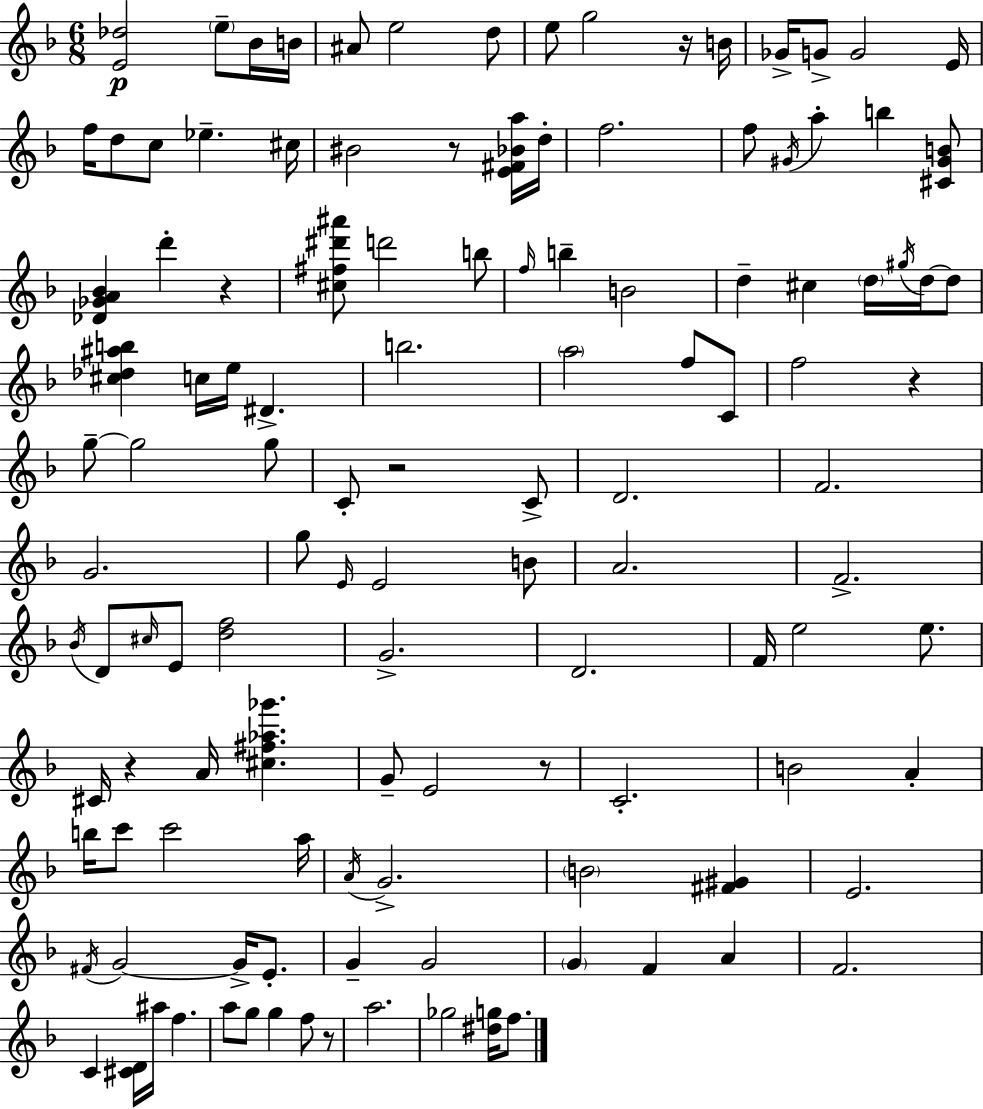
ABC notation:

X:1
T:
M:6/8
L:1/8
K:Dm
!p![E_d]4 !tenuto!e B/2 =B/2 | ^A e4 d | e g4 z/2 =B/2 | !accent!_G/2 !accent!=G =G4 E/2 |
f/2 d c !tenuto!_e3 ^c/2 | ^B4 z [E^F_Ba]/2 .d/2 | f6 | f {/^G/2} .a2 =b2 [^C^G=B] |
[_D_GAB]2 .=d'2 z2 | [^c^f^d'^a'] =d'4 =b | {f/2} !tenuto!=b2 =B4 | !tenuto!d2 ^c2 d/2 {/^g/2} d/2- d |
[^c_d^a=b]2 =c/2 e/2 !accent!^D3 | =b6 | a4 f C | f4 z2 |
!tenuto!g- g4 g | .C z4 !accent!C | D6 | F6 |
G6 | g {E/2} E4 =B | A6 | !accent!F6 |
{/B/2} D {^c/2} E [df]4 | !accent!G6 | D6 | F/2 e4 e3/2 |
^C/2 z2 A/2 [^c^f_a_g']3 | !tenuto!G E4 z | .C6 | =B4 .A2 |
=b/2 c' c'4 a/2 | {/A/2} !accent!G6 | =B4 [^F^G]2 | E6 |
{/^F/2} G4- !accent!G/2 .E3/2 | !tenuto!G2 G4 | G2 F2 A2 | F6 |
C2 [^CD]/2 ^a/2 f3 | a g g2 f z | a6 | _g4 [^d=g]/2 f3/2 |]